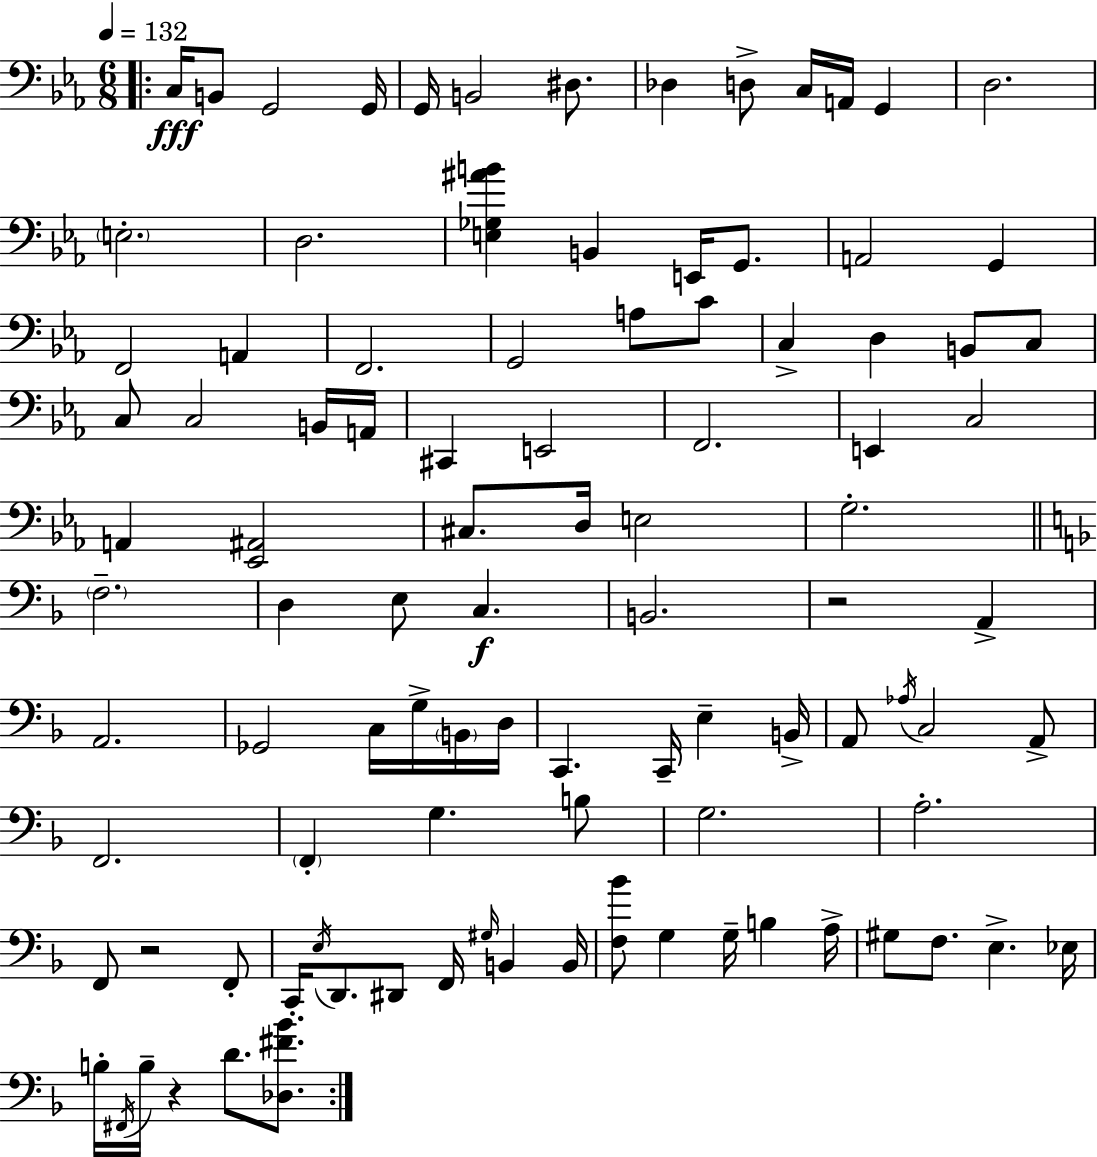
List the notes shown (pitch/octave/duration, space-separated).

C3/s B2/e G2/h G2/s G2/s B2/h D#3/e. Db3/q D3/e C3/s A2/s G2/q D3/h. E3/h. D3/h. [E3,Gb3,A#4,B4]/q B2/q E2/s G2/e. A2/h G2/q F2/h A2/q F2/h. G2/h A3/e C4/e C3/q D3/q B2/e C3/e C3/e C3/h B2/s A2/s C#2/q E2/h F2/h. E2/q C3/h A2/q [Eb2,A#2]/h C#3/e. D3/s E3/h G3/h. F3/h. D3/q E3/e C3/q. B2/h. R/h A2/q A2/h. Gb2/h C3/s G3/s B2/s D3/s C2/q. C2/s E3/q B2/s A2/e {Ab3/s} C3/h A2/e F2/h. F2/q G3/q. B3/e G3/h. A3/h. F2/e R/h F2/e C2/s {E3/s} D2/e. D#2/e F2/s {G#3/s} B2/q B2/s [F3,Bb4]/e G3/q G3/s B3/q A3/s G#3/e F3/e. E3/q. Eb3/s B3/s {F#2/s} B3/s R/q D4/e. [Db3,F#4,Bb4]/e.